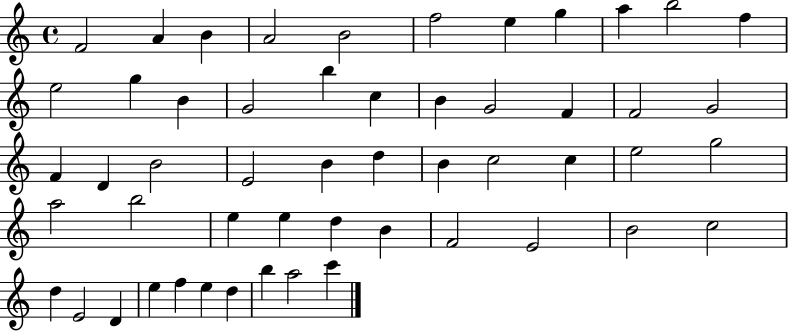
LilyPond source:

{
  \clef treble
  \time 4/4
  \defaultTimeSignature
  \key c \major
  f'2 a'4 b'4 | a'2 b'2 | f''2 e''4 g''4 | a''4 b''2 f''4 | \break e''2 g''4 b'4 | g'2 b''4 c''4 | b'4 g'2 f'4 | f'2 g'2 | \break f'4 d'4 b'2 | e'2 b'4 d''4 | b'4 c''2 c''4 | e''2 g''2 | \break a''2 b''2 | e''4 e''4 d''4 b'4 | f'2 e'2 | b'2 c''2 | \break d''4 e'2 d'4 | e''4 f''4 e''4 d''4 | b''4 a''2 c'''4 | \bar "|."
}